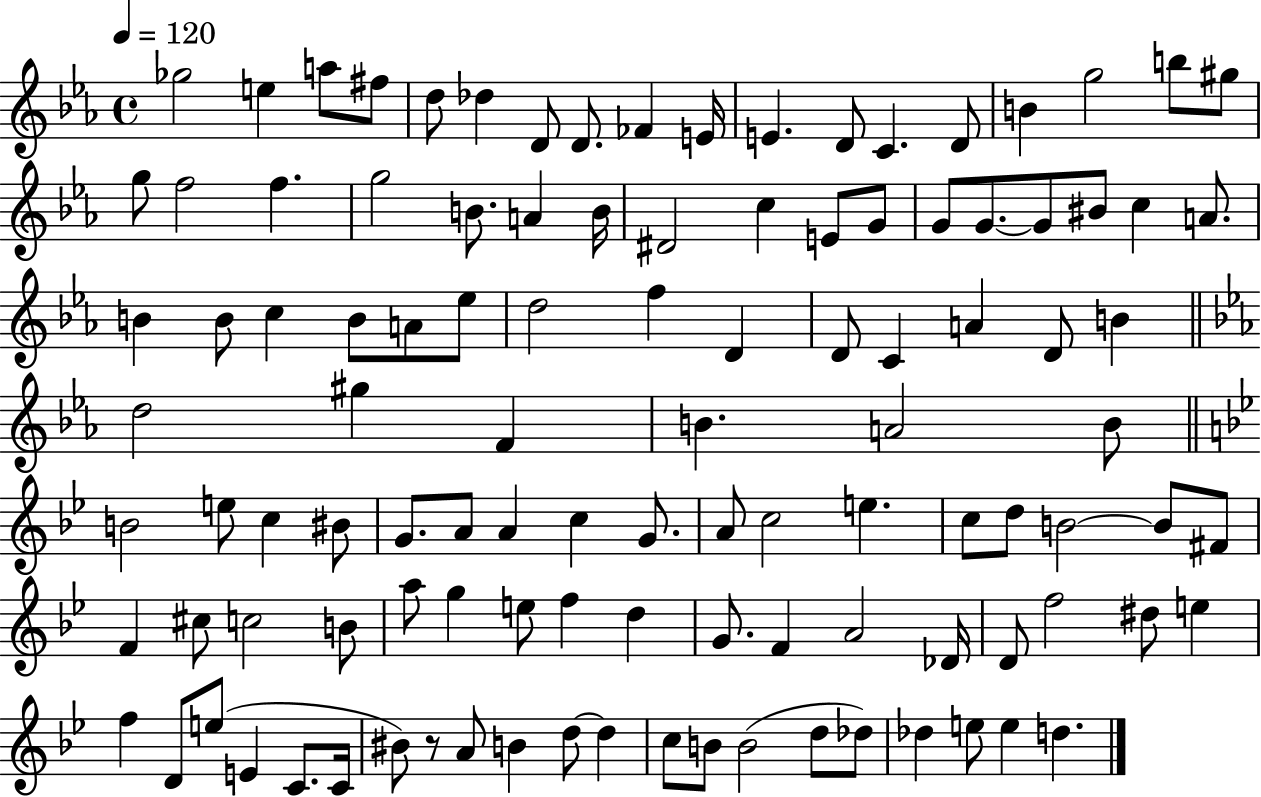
Gb5/h E5/q A5/e F#5/e D5/e Db5/q D4/e D4/e. Fb4/q E4/s E4/q. D4/e C4/q. D4/e B4/q G5/h B5/e G#5/e G5/e F5/h F5/q. G5/h B4/e. A4/q B4/s D#4/h C5/q E4/e G4/e G4/e G4/e. G4/e B#4/e C5/q A4/e. B4/q B4/e C5/q B4/e A4/e Eb5/e D5/h F5/q D4/q D4/e C4/q A4/q D4/e B4/q D5/h G#5/q F4/q B4/q. A4/h B4/e B4/h E5/e C5/q B#4/e G4/e. A4/e A4/q C5/q G4/e. A4/e C5/h E5/q. C5/e D5/e B4/h B4/e F#4/e F4/q C#5/e C5/h B4/e A5/e G5/q E5/e F5/q D5/q G4/e. F4/q A4/h Db4/s D4/e F5/h D#5/e E5/q F5/q D4/e E5/e E4/q C4/e. C4/s B#4/e R/e A4/e B4/q D5/e D5/q C5/e B4/e B4/h D5/e Db5/e Db5/q E5/e E5/q D5/q.